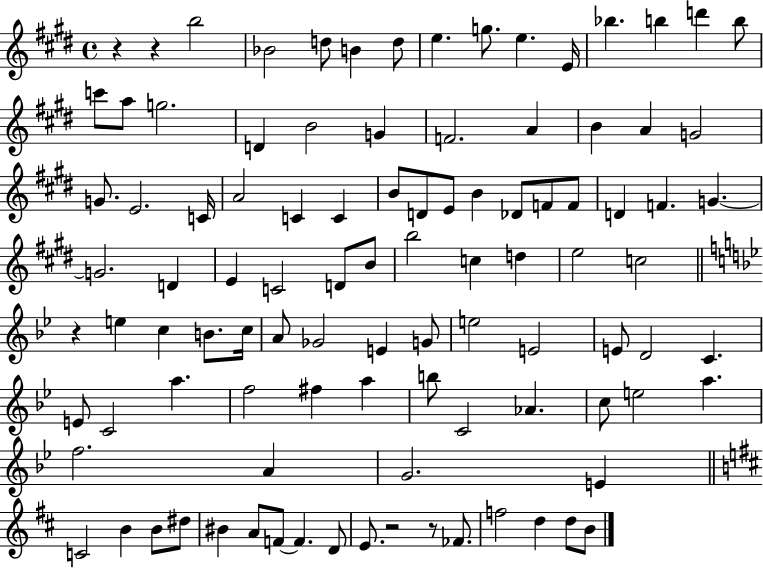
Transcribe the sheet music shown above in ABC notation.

X:1
T:
M:C
L:1/8
K:E
z2 z2 b4 | _B4 =d =B2 =d | e3 =g3/2 e3 E/2 | _b3 =b2 =d'2 =b |
=c' a =g6 | =D2 B4 =G2 | =F6 A2 | B2 A2 =G4 |
=G3/2 E6 =C/2 | A4 =C2 =C2 | B =D E B2 _D =F =F | =D2 =F3 =G3- |
=G6 =D2 | E2 =C4 =D B | b4 =c2 =d2 | e4 =c4 ||
K:Bb
z2 =e2 c2 =B3/2 c/2 | A _G4 =E2 =G | =e4 =E4 | =E D4 C3 |
=E C4 a3 | f4 ^f2 a2 | =b C4 _A3 | c =e4 a3 |
f6 A2 | G6 =E2 ||
K:D
=C4 B2 B ^d | ^B2 A =F- =F3 D | E3/2 z4 z _F3/2 | =f4 d2 d B |]